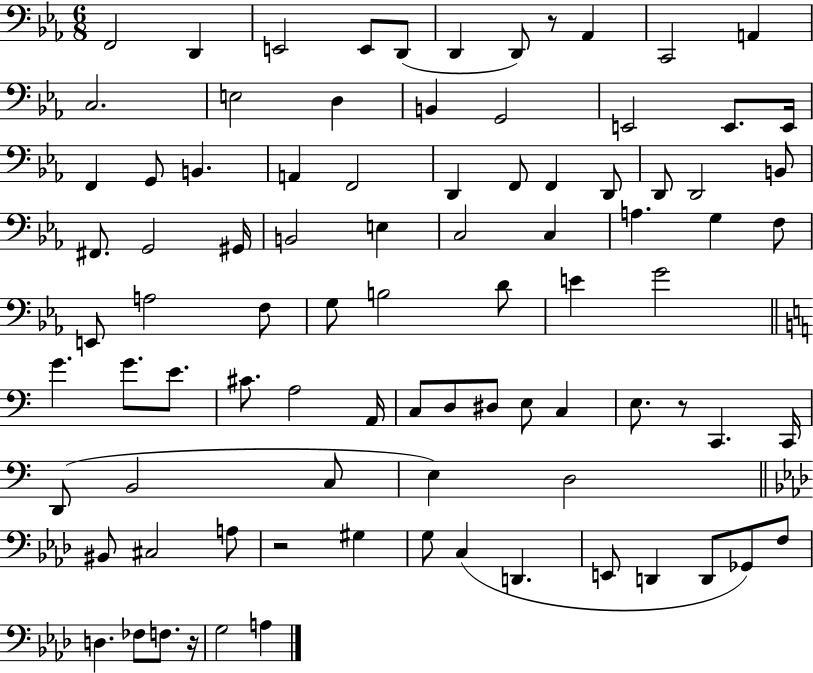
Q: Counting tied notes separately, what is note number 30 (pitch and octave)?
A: B2